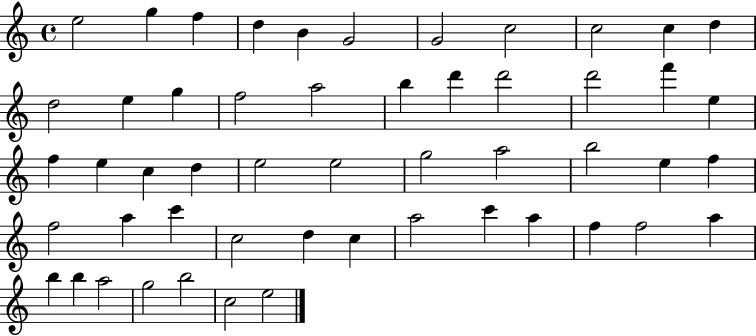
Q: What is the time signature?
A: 4/4